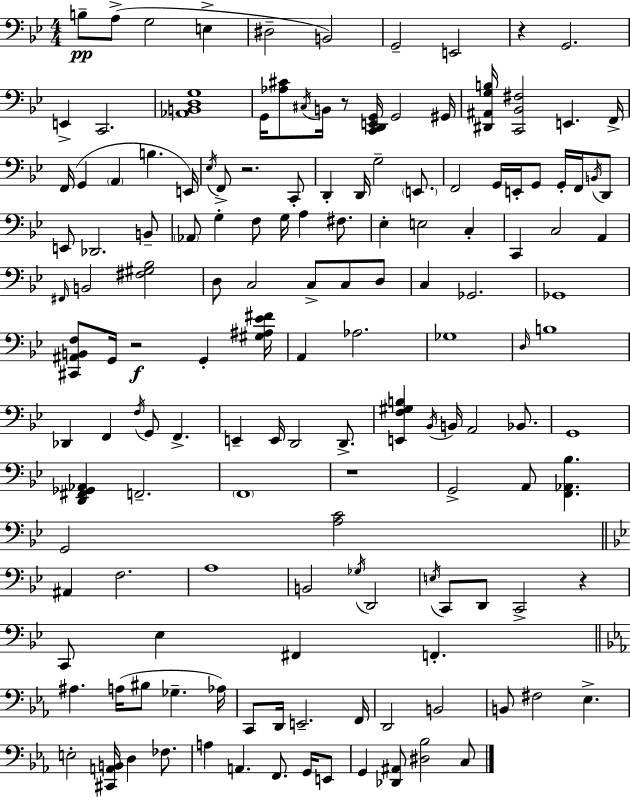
B3/e A3/e G3/h E3/q D#3/h B2/h G2/h E2/h R/q G2/h. E2/q C2/h. [Ab2,B2,D3,G3]/w G2/s [Ab3,C#4]/e {C#3/s} B2/s R/e [C2,D2,E2,G2]/s G2/h G#2/s [D#2,A#2,G3,B3]/s [C2,Bb2,F#3]/h E2/q. F2/s F2/s G2/q A2/q B3/q. E2/s {Eb3/s} F2/e R/h. C2/e D2/q D2/s G3/h E2/e. F2/h G2/s E2/s G2/e G2/s F2/s {B2/s} D2/e E2/e Db2/h. B2/e Ab2/e G3/q F3/e G3/s A3/q F#3/e. Eb3/q E3/h C3/q C2/q C3/h A2/q {F#2/s} B2/h [F#3,G#3,Bb3]/h D3/e C3/h C3/e C3/e D3/e C3/q Gb2/h. Gb2/w [C#2,A#2,B2,F3]/e G2/s R/h G2/q [G#3,A#3,Eb4,F#4]/s A2/q Ab3/h. Gb3/w {D3/s} B3/w Db2/q F2/q {F3/s} G2/e F2/q. E2/q E2/s D2/h D2/e. [E2,F3,G#3,B3]/q {Bb2/s} B2/s A2/h Bb2/e. G2/w [D2,F#2,Gb2,Ab2]/q F2/h. F2/w R/w G2/h A2/e [F2,Ab2,Bb3]/q. G2/h [A3,C4]/h A#2/q F3/h. A3/w B2/h {Gb3/s} D2/h {E3/s} C2/e D2/e C2/h R/q C2/e Eb3/q F#2/q F2/q. A#3/q. A3/s B#3/e Gb3/q. Ab3/s C2/e D2/s E2/h. F2/s D2/h B2/h B2/e F#3/h Eb3/q. E3/h [C#2,A2,B2]/s D3/q Fb3/e. A3/q A2/q. F2/e. G2/s E2/e G2/q [Db2,A#2]/e [D#3,Bb3]/h C3/e